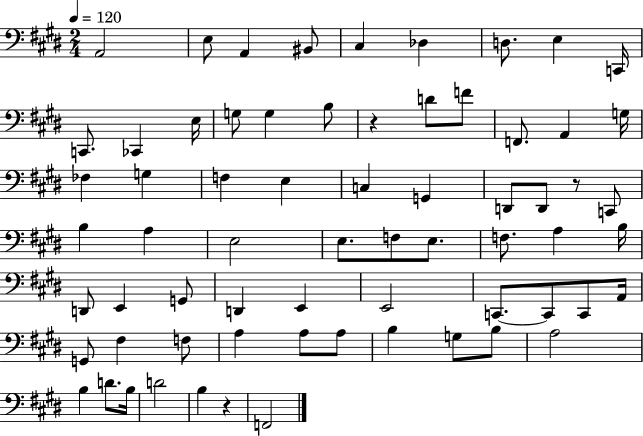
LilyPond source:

{
  \clef bass
  \numericTimeSignature
  \time 2/4
  \key e \major
  \tempo 4 = 120
  a,2 | e8 a,4 bis,8 | cis4 des4 | d8. e4 c,16 | \break c,8. ces,4 e16 | g8 g4 b8 | r4 d'8 f'8 | f,8. a,4 g16 | \break fes4 g4 | f4 e4 | c4 g,4 | d,8 d,8 r8 c,8 | \break b4 a4 | e2 | e8. f8 e8. | f8. a4 b16 | \break d,8 e,4 g,8 | d,4 e,4 | e,2 | c,8.~ c,8 c,8 a,16 | \break g,8 fis4 f8 | a4 a8 a8 | b4 g8 b8 | a2 | \break b4 d'8. b16 | d'2 | b4 r4 | f,2 | \break \bar "|."
}